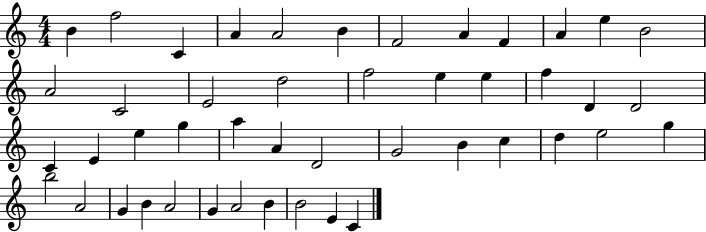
X:1
T:
M:4/4
L:1/8
K:C
B2 f4 C2 | A2 A4 B2 | F4 A2 F2 | A2 e2 B4 |
A4 C4 | E4 d4 | f4 e2 e2 | f2 D2 D4 |
C2 E2 e2 g2 | a2 A2 D4 | G4 B2 c2 | d2 e4 g2 |
b4 A4 | G2 B2 A4 | G2 A4 B2 | B4 E2 C2 |]